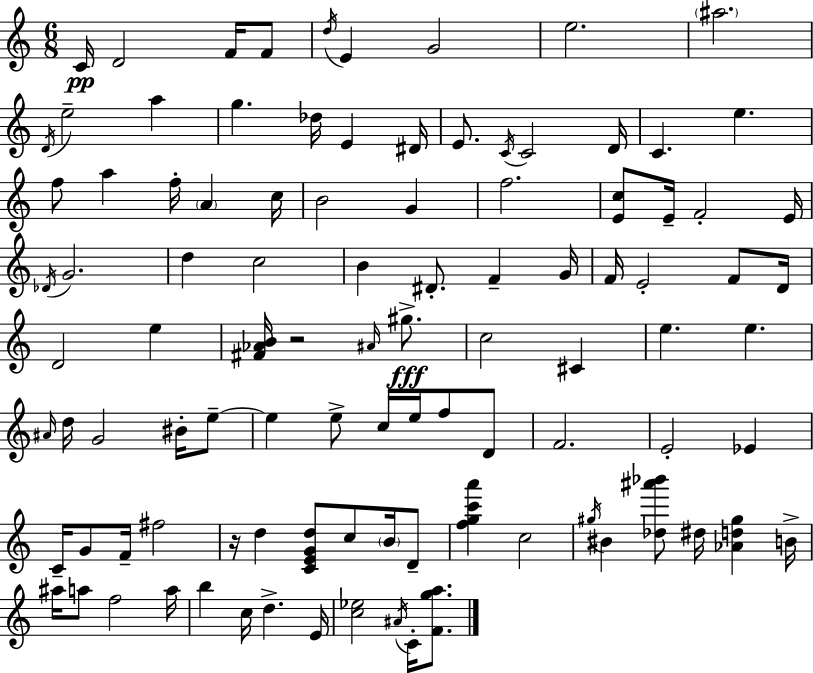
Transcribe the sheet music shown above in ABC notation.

X:1
T:
M:6/8
L:1/8
K:C
!pp!C/2 D4 F/2 F | {/d/2} E2 G4 | e6 | ^a6 |
{/D/2} !tenuto!e4 a2 | g3 _d/2 E2 ^D/2 | E3/2 {/C/2} C4 D/2 | C3 e3 |
f a2 .f/2 A2 c/2 | B4 G2 | f6 | [Ec] !tenuto!E/2 .F4 E/2 |
{/_D/2} G6 | d2 c4 | B2 .^D3/2 !tenuto!F2 G/2 | F/2 .E4 F D/2 |
D4 e2 | [^F_AB]/2 z4 {^A/2} !fff!!accent!^g3/2 | c4 ^C2 | e3 e3 |
{^A/2} d/2 G4 .^B/2 !tenuto!e- | e2 !accent!e c/2 e/2 f D | F6 | .E4 _E2 |
!tenuto!C/2 G !tenuto!F/2 ^f4 | z/2 d2 [CEGd] c B/2 !tenuto!D | [fgc'a']2 c4 | {/^g/2} ^B2 [_d^a'_b'] ^d/2 [_A=d^g]2 !accent!=B/2 |
^a/2 =a f4 =a/2 | b2 c/2 !accent!d3 E/2 | [c_e]4 {/^A/2} .C/2 [Fg=a]3/2 |]